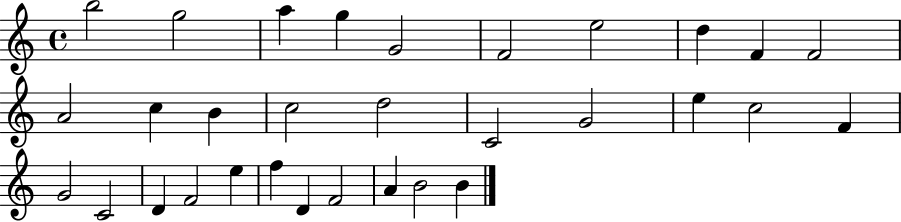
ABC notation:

X:1
T:
M:C
L:1/8
K:C
b4 g4 | a2 g2 G4 | F4 e4 | d2 F2 F4 |
A4 c2 B2 | c4 d4 | C4 G4 | e2 c4 F2 |
G4 C4 | D2 F4 e2 | f2 D2 F4 | A2 B4 B2 |]